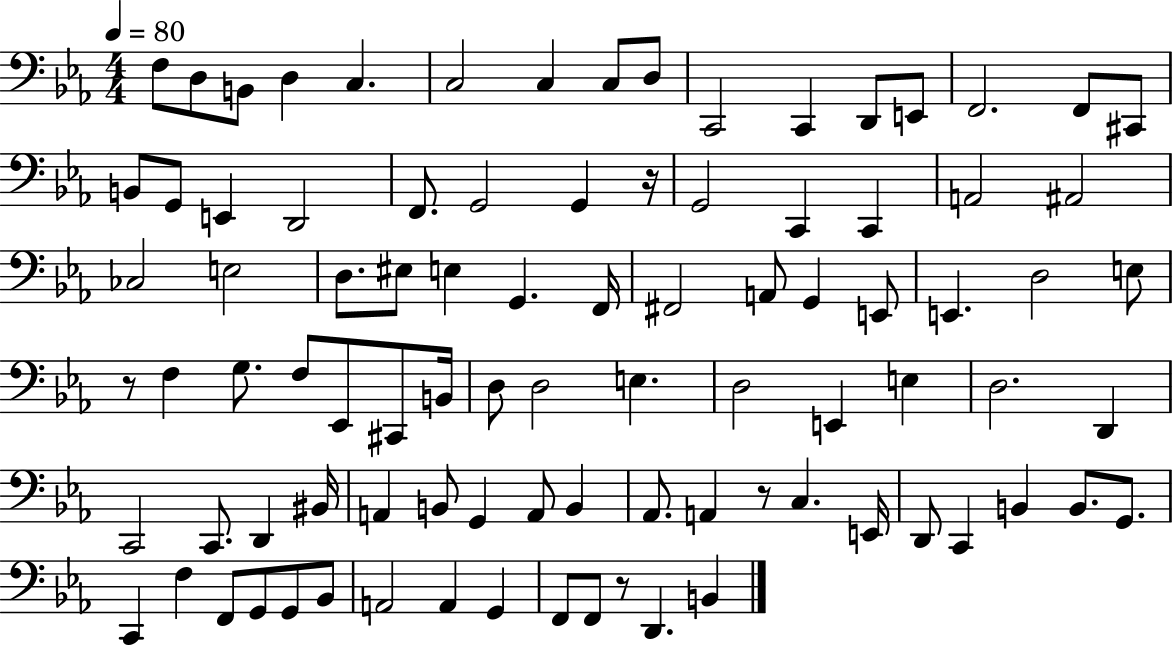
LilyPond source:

{
  \clef bass
  \numericTimeSignature
  \time 4/4
  \key ees \major
  \tempo 4 = 80
  f8 d8 b,8 d4 c4. | c2 c4 c8 d8 | c,2 c,4 d,8 e,8 | f,2. f,8 cis,8 | \break b,8 g,8 e,4 d,2 | f,8. g,2 g,4 r16 | g,2 c,4 c,4 | a,2 ais,2 | \break ces2 e2 | d8. eis8 e4 g,4. f,16 | fis,2 a,8 g,4 e,8 | e,4. d2 e8 | \break r8 f4 g8. f8 ees,8 cis,8 b,16 | d8 d2 e4. | d2 e,4 e4 | d2. d,4 | \break c,2 c,8. d,4 bis,16 | a,4 b,8 g,4 a,8 b,4 | aes,8. a,4 r8 c4. e,16 | d,8 c,4 b,4 b,8. g,8. | \break c,4 f4 f,8 g,8 g,8 bes,8 | a,2 a,4 g,4 | f,8 f,8 r8 d,4. b,4 | \bar "|."
}